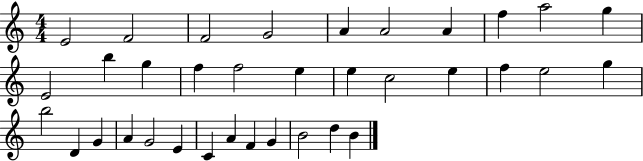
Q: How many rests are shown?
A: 0